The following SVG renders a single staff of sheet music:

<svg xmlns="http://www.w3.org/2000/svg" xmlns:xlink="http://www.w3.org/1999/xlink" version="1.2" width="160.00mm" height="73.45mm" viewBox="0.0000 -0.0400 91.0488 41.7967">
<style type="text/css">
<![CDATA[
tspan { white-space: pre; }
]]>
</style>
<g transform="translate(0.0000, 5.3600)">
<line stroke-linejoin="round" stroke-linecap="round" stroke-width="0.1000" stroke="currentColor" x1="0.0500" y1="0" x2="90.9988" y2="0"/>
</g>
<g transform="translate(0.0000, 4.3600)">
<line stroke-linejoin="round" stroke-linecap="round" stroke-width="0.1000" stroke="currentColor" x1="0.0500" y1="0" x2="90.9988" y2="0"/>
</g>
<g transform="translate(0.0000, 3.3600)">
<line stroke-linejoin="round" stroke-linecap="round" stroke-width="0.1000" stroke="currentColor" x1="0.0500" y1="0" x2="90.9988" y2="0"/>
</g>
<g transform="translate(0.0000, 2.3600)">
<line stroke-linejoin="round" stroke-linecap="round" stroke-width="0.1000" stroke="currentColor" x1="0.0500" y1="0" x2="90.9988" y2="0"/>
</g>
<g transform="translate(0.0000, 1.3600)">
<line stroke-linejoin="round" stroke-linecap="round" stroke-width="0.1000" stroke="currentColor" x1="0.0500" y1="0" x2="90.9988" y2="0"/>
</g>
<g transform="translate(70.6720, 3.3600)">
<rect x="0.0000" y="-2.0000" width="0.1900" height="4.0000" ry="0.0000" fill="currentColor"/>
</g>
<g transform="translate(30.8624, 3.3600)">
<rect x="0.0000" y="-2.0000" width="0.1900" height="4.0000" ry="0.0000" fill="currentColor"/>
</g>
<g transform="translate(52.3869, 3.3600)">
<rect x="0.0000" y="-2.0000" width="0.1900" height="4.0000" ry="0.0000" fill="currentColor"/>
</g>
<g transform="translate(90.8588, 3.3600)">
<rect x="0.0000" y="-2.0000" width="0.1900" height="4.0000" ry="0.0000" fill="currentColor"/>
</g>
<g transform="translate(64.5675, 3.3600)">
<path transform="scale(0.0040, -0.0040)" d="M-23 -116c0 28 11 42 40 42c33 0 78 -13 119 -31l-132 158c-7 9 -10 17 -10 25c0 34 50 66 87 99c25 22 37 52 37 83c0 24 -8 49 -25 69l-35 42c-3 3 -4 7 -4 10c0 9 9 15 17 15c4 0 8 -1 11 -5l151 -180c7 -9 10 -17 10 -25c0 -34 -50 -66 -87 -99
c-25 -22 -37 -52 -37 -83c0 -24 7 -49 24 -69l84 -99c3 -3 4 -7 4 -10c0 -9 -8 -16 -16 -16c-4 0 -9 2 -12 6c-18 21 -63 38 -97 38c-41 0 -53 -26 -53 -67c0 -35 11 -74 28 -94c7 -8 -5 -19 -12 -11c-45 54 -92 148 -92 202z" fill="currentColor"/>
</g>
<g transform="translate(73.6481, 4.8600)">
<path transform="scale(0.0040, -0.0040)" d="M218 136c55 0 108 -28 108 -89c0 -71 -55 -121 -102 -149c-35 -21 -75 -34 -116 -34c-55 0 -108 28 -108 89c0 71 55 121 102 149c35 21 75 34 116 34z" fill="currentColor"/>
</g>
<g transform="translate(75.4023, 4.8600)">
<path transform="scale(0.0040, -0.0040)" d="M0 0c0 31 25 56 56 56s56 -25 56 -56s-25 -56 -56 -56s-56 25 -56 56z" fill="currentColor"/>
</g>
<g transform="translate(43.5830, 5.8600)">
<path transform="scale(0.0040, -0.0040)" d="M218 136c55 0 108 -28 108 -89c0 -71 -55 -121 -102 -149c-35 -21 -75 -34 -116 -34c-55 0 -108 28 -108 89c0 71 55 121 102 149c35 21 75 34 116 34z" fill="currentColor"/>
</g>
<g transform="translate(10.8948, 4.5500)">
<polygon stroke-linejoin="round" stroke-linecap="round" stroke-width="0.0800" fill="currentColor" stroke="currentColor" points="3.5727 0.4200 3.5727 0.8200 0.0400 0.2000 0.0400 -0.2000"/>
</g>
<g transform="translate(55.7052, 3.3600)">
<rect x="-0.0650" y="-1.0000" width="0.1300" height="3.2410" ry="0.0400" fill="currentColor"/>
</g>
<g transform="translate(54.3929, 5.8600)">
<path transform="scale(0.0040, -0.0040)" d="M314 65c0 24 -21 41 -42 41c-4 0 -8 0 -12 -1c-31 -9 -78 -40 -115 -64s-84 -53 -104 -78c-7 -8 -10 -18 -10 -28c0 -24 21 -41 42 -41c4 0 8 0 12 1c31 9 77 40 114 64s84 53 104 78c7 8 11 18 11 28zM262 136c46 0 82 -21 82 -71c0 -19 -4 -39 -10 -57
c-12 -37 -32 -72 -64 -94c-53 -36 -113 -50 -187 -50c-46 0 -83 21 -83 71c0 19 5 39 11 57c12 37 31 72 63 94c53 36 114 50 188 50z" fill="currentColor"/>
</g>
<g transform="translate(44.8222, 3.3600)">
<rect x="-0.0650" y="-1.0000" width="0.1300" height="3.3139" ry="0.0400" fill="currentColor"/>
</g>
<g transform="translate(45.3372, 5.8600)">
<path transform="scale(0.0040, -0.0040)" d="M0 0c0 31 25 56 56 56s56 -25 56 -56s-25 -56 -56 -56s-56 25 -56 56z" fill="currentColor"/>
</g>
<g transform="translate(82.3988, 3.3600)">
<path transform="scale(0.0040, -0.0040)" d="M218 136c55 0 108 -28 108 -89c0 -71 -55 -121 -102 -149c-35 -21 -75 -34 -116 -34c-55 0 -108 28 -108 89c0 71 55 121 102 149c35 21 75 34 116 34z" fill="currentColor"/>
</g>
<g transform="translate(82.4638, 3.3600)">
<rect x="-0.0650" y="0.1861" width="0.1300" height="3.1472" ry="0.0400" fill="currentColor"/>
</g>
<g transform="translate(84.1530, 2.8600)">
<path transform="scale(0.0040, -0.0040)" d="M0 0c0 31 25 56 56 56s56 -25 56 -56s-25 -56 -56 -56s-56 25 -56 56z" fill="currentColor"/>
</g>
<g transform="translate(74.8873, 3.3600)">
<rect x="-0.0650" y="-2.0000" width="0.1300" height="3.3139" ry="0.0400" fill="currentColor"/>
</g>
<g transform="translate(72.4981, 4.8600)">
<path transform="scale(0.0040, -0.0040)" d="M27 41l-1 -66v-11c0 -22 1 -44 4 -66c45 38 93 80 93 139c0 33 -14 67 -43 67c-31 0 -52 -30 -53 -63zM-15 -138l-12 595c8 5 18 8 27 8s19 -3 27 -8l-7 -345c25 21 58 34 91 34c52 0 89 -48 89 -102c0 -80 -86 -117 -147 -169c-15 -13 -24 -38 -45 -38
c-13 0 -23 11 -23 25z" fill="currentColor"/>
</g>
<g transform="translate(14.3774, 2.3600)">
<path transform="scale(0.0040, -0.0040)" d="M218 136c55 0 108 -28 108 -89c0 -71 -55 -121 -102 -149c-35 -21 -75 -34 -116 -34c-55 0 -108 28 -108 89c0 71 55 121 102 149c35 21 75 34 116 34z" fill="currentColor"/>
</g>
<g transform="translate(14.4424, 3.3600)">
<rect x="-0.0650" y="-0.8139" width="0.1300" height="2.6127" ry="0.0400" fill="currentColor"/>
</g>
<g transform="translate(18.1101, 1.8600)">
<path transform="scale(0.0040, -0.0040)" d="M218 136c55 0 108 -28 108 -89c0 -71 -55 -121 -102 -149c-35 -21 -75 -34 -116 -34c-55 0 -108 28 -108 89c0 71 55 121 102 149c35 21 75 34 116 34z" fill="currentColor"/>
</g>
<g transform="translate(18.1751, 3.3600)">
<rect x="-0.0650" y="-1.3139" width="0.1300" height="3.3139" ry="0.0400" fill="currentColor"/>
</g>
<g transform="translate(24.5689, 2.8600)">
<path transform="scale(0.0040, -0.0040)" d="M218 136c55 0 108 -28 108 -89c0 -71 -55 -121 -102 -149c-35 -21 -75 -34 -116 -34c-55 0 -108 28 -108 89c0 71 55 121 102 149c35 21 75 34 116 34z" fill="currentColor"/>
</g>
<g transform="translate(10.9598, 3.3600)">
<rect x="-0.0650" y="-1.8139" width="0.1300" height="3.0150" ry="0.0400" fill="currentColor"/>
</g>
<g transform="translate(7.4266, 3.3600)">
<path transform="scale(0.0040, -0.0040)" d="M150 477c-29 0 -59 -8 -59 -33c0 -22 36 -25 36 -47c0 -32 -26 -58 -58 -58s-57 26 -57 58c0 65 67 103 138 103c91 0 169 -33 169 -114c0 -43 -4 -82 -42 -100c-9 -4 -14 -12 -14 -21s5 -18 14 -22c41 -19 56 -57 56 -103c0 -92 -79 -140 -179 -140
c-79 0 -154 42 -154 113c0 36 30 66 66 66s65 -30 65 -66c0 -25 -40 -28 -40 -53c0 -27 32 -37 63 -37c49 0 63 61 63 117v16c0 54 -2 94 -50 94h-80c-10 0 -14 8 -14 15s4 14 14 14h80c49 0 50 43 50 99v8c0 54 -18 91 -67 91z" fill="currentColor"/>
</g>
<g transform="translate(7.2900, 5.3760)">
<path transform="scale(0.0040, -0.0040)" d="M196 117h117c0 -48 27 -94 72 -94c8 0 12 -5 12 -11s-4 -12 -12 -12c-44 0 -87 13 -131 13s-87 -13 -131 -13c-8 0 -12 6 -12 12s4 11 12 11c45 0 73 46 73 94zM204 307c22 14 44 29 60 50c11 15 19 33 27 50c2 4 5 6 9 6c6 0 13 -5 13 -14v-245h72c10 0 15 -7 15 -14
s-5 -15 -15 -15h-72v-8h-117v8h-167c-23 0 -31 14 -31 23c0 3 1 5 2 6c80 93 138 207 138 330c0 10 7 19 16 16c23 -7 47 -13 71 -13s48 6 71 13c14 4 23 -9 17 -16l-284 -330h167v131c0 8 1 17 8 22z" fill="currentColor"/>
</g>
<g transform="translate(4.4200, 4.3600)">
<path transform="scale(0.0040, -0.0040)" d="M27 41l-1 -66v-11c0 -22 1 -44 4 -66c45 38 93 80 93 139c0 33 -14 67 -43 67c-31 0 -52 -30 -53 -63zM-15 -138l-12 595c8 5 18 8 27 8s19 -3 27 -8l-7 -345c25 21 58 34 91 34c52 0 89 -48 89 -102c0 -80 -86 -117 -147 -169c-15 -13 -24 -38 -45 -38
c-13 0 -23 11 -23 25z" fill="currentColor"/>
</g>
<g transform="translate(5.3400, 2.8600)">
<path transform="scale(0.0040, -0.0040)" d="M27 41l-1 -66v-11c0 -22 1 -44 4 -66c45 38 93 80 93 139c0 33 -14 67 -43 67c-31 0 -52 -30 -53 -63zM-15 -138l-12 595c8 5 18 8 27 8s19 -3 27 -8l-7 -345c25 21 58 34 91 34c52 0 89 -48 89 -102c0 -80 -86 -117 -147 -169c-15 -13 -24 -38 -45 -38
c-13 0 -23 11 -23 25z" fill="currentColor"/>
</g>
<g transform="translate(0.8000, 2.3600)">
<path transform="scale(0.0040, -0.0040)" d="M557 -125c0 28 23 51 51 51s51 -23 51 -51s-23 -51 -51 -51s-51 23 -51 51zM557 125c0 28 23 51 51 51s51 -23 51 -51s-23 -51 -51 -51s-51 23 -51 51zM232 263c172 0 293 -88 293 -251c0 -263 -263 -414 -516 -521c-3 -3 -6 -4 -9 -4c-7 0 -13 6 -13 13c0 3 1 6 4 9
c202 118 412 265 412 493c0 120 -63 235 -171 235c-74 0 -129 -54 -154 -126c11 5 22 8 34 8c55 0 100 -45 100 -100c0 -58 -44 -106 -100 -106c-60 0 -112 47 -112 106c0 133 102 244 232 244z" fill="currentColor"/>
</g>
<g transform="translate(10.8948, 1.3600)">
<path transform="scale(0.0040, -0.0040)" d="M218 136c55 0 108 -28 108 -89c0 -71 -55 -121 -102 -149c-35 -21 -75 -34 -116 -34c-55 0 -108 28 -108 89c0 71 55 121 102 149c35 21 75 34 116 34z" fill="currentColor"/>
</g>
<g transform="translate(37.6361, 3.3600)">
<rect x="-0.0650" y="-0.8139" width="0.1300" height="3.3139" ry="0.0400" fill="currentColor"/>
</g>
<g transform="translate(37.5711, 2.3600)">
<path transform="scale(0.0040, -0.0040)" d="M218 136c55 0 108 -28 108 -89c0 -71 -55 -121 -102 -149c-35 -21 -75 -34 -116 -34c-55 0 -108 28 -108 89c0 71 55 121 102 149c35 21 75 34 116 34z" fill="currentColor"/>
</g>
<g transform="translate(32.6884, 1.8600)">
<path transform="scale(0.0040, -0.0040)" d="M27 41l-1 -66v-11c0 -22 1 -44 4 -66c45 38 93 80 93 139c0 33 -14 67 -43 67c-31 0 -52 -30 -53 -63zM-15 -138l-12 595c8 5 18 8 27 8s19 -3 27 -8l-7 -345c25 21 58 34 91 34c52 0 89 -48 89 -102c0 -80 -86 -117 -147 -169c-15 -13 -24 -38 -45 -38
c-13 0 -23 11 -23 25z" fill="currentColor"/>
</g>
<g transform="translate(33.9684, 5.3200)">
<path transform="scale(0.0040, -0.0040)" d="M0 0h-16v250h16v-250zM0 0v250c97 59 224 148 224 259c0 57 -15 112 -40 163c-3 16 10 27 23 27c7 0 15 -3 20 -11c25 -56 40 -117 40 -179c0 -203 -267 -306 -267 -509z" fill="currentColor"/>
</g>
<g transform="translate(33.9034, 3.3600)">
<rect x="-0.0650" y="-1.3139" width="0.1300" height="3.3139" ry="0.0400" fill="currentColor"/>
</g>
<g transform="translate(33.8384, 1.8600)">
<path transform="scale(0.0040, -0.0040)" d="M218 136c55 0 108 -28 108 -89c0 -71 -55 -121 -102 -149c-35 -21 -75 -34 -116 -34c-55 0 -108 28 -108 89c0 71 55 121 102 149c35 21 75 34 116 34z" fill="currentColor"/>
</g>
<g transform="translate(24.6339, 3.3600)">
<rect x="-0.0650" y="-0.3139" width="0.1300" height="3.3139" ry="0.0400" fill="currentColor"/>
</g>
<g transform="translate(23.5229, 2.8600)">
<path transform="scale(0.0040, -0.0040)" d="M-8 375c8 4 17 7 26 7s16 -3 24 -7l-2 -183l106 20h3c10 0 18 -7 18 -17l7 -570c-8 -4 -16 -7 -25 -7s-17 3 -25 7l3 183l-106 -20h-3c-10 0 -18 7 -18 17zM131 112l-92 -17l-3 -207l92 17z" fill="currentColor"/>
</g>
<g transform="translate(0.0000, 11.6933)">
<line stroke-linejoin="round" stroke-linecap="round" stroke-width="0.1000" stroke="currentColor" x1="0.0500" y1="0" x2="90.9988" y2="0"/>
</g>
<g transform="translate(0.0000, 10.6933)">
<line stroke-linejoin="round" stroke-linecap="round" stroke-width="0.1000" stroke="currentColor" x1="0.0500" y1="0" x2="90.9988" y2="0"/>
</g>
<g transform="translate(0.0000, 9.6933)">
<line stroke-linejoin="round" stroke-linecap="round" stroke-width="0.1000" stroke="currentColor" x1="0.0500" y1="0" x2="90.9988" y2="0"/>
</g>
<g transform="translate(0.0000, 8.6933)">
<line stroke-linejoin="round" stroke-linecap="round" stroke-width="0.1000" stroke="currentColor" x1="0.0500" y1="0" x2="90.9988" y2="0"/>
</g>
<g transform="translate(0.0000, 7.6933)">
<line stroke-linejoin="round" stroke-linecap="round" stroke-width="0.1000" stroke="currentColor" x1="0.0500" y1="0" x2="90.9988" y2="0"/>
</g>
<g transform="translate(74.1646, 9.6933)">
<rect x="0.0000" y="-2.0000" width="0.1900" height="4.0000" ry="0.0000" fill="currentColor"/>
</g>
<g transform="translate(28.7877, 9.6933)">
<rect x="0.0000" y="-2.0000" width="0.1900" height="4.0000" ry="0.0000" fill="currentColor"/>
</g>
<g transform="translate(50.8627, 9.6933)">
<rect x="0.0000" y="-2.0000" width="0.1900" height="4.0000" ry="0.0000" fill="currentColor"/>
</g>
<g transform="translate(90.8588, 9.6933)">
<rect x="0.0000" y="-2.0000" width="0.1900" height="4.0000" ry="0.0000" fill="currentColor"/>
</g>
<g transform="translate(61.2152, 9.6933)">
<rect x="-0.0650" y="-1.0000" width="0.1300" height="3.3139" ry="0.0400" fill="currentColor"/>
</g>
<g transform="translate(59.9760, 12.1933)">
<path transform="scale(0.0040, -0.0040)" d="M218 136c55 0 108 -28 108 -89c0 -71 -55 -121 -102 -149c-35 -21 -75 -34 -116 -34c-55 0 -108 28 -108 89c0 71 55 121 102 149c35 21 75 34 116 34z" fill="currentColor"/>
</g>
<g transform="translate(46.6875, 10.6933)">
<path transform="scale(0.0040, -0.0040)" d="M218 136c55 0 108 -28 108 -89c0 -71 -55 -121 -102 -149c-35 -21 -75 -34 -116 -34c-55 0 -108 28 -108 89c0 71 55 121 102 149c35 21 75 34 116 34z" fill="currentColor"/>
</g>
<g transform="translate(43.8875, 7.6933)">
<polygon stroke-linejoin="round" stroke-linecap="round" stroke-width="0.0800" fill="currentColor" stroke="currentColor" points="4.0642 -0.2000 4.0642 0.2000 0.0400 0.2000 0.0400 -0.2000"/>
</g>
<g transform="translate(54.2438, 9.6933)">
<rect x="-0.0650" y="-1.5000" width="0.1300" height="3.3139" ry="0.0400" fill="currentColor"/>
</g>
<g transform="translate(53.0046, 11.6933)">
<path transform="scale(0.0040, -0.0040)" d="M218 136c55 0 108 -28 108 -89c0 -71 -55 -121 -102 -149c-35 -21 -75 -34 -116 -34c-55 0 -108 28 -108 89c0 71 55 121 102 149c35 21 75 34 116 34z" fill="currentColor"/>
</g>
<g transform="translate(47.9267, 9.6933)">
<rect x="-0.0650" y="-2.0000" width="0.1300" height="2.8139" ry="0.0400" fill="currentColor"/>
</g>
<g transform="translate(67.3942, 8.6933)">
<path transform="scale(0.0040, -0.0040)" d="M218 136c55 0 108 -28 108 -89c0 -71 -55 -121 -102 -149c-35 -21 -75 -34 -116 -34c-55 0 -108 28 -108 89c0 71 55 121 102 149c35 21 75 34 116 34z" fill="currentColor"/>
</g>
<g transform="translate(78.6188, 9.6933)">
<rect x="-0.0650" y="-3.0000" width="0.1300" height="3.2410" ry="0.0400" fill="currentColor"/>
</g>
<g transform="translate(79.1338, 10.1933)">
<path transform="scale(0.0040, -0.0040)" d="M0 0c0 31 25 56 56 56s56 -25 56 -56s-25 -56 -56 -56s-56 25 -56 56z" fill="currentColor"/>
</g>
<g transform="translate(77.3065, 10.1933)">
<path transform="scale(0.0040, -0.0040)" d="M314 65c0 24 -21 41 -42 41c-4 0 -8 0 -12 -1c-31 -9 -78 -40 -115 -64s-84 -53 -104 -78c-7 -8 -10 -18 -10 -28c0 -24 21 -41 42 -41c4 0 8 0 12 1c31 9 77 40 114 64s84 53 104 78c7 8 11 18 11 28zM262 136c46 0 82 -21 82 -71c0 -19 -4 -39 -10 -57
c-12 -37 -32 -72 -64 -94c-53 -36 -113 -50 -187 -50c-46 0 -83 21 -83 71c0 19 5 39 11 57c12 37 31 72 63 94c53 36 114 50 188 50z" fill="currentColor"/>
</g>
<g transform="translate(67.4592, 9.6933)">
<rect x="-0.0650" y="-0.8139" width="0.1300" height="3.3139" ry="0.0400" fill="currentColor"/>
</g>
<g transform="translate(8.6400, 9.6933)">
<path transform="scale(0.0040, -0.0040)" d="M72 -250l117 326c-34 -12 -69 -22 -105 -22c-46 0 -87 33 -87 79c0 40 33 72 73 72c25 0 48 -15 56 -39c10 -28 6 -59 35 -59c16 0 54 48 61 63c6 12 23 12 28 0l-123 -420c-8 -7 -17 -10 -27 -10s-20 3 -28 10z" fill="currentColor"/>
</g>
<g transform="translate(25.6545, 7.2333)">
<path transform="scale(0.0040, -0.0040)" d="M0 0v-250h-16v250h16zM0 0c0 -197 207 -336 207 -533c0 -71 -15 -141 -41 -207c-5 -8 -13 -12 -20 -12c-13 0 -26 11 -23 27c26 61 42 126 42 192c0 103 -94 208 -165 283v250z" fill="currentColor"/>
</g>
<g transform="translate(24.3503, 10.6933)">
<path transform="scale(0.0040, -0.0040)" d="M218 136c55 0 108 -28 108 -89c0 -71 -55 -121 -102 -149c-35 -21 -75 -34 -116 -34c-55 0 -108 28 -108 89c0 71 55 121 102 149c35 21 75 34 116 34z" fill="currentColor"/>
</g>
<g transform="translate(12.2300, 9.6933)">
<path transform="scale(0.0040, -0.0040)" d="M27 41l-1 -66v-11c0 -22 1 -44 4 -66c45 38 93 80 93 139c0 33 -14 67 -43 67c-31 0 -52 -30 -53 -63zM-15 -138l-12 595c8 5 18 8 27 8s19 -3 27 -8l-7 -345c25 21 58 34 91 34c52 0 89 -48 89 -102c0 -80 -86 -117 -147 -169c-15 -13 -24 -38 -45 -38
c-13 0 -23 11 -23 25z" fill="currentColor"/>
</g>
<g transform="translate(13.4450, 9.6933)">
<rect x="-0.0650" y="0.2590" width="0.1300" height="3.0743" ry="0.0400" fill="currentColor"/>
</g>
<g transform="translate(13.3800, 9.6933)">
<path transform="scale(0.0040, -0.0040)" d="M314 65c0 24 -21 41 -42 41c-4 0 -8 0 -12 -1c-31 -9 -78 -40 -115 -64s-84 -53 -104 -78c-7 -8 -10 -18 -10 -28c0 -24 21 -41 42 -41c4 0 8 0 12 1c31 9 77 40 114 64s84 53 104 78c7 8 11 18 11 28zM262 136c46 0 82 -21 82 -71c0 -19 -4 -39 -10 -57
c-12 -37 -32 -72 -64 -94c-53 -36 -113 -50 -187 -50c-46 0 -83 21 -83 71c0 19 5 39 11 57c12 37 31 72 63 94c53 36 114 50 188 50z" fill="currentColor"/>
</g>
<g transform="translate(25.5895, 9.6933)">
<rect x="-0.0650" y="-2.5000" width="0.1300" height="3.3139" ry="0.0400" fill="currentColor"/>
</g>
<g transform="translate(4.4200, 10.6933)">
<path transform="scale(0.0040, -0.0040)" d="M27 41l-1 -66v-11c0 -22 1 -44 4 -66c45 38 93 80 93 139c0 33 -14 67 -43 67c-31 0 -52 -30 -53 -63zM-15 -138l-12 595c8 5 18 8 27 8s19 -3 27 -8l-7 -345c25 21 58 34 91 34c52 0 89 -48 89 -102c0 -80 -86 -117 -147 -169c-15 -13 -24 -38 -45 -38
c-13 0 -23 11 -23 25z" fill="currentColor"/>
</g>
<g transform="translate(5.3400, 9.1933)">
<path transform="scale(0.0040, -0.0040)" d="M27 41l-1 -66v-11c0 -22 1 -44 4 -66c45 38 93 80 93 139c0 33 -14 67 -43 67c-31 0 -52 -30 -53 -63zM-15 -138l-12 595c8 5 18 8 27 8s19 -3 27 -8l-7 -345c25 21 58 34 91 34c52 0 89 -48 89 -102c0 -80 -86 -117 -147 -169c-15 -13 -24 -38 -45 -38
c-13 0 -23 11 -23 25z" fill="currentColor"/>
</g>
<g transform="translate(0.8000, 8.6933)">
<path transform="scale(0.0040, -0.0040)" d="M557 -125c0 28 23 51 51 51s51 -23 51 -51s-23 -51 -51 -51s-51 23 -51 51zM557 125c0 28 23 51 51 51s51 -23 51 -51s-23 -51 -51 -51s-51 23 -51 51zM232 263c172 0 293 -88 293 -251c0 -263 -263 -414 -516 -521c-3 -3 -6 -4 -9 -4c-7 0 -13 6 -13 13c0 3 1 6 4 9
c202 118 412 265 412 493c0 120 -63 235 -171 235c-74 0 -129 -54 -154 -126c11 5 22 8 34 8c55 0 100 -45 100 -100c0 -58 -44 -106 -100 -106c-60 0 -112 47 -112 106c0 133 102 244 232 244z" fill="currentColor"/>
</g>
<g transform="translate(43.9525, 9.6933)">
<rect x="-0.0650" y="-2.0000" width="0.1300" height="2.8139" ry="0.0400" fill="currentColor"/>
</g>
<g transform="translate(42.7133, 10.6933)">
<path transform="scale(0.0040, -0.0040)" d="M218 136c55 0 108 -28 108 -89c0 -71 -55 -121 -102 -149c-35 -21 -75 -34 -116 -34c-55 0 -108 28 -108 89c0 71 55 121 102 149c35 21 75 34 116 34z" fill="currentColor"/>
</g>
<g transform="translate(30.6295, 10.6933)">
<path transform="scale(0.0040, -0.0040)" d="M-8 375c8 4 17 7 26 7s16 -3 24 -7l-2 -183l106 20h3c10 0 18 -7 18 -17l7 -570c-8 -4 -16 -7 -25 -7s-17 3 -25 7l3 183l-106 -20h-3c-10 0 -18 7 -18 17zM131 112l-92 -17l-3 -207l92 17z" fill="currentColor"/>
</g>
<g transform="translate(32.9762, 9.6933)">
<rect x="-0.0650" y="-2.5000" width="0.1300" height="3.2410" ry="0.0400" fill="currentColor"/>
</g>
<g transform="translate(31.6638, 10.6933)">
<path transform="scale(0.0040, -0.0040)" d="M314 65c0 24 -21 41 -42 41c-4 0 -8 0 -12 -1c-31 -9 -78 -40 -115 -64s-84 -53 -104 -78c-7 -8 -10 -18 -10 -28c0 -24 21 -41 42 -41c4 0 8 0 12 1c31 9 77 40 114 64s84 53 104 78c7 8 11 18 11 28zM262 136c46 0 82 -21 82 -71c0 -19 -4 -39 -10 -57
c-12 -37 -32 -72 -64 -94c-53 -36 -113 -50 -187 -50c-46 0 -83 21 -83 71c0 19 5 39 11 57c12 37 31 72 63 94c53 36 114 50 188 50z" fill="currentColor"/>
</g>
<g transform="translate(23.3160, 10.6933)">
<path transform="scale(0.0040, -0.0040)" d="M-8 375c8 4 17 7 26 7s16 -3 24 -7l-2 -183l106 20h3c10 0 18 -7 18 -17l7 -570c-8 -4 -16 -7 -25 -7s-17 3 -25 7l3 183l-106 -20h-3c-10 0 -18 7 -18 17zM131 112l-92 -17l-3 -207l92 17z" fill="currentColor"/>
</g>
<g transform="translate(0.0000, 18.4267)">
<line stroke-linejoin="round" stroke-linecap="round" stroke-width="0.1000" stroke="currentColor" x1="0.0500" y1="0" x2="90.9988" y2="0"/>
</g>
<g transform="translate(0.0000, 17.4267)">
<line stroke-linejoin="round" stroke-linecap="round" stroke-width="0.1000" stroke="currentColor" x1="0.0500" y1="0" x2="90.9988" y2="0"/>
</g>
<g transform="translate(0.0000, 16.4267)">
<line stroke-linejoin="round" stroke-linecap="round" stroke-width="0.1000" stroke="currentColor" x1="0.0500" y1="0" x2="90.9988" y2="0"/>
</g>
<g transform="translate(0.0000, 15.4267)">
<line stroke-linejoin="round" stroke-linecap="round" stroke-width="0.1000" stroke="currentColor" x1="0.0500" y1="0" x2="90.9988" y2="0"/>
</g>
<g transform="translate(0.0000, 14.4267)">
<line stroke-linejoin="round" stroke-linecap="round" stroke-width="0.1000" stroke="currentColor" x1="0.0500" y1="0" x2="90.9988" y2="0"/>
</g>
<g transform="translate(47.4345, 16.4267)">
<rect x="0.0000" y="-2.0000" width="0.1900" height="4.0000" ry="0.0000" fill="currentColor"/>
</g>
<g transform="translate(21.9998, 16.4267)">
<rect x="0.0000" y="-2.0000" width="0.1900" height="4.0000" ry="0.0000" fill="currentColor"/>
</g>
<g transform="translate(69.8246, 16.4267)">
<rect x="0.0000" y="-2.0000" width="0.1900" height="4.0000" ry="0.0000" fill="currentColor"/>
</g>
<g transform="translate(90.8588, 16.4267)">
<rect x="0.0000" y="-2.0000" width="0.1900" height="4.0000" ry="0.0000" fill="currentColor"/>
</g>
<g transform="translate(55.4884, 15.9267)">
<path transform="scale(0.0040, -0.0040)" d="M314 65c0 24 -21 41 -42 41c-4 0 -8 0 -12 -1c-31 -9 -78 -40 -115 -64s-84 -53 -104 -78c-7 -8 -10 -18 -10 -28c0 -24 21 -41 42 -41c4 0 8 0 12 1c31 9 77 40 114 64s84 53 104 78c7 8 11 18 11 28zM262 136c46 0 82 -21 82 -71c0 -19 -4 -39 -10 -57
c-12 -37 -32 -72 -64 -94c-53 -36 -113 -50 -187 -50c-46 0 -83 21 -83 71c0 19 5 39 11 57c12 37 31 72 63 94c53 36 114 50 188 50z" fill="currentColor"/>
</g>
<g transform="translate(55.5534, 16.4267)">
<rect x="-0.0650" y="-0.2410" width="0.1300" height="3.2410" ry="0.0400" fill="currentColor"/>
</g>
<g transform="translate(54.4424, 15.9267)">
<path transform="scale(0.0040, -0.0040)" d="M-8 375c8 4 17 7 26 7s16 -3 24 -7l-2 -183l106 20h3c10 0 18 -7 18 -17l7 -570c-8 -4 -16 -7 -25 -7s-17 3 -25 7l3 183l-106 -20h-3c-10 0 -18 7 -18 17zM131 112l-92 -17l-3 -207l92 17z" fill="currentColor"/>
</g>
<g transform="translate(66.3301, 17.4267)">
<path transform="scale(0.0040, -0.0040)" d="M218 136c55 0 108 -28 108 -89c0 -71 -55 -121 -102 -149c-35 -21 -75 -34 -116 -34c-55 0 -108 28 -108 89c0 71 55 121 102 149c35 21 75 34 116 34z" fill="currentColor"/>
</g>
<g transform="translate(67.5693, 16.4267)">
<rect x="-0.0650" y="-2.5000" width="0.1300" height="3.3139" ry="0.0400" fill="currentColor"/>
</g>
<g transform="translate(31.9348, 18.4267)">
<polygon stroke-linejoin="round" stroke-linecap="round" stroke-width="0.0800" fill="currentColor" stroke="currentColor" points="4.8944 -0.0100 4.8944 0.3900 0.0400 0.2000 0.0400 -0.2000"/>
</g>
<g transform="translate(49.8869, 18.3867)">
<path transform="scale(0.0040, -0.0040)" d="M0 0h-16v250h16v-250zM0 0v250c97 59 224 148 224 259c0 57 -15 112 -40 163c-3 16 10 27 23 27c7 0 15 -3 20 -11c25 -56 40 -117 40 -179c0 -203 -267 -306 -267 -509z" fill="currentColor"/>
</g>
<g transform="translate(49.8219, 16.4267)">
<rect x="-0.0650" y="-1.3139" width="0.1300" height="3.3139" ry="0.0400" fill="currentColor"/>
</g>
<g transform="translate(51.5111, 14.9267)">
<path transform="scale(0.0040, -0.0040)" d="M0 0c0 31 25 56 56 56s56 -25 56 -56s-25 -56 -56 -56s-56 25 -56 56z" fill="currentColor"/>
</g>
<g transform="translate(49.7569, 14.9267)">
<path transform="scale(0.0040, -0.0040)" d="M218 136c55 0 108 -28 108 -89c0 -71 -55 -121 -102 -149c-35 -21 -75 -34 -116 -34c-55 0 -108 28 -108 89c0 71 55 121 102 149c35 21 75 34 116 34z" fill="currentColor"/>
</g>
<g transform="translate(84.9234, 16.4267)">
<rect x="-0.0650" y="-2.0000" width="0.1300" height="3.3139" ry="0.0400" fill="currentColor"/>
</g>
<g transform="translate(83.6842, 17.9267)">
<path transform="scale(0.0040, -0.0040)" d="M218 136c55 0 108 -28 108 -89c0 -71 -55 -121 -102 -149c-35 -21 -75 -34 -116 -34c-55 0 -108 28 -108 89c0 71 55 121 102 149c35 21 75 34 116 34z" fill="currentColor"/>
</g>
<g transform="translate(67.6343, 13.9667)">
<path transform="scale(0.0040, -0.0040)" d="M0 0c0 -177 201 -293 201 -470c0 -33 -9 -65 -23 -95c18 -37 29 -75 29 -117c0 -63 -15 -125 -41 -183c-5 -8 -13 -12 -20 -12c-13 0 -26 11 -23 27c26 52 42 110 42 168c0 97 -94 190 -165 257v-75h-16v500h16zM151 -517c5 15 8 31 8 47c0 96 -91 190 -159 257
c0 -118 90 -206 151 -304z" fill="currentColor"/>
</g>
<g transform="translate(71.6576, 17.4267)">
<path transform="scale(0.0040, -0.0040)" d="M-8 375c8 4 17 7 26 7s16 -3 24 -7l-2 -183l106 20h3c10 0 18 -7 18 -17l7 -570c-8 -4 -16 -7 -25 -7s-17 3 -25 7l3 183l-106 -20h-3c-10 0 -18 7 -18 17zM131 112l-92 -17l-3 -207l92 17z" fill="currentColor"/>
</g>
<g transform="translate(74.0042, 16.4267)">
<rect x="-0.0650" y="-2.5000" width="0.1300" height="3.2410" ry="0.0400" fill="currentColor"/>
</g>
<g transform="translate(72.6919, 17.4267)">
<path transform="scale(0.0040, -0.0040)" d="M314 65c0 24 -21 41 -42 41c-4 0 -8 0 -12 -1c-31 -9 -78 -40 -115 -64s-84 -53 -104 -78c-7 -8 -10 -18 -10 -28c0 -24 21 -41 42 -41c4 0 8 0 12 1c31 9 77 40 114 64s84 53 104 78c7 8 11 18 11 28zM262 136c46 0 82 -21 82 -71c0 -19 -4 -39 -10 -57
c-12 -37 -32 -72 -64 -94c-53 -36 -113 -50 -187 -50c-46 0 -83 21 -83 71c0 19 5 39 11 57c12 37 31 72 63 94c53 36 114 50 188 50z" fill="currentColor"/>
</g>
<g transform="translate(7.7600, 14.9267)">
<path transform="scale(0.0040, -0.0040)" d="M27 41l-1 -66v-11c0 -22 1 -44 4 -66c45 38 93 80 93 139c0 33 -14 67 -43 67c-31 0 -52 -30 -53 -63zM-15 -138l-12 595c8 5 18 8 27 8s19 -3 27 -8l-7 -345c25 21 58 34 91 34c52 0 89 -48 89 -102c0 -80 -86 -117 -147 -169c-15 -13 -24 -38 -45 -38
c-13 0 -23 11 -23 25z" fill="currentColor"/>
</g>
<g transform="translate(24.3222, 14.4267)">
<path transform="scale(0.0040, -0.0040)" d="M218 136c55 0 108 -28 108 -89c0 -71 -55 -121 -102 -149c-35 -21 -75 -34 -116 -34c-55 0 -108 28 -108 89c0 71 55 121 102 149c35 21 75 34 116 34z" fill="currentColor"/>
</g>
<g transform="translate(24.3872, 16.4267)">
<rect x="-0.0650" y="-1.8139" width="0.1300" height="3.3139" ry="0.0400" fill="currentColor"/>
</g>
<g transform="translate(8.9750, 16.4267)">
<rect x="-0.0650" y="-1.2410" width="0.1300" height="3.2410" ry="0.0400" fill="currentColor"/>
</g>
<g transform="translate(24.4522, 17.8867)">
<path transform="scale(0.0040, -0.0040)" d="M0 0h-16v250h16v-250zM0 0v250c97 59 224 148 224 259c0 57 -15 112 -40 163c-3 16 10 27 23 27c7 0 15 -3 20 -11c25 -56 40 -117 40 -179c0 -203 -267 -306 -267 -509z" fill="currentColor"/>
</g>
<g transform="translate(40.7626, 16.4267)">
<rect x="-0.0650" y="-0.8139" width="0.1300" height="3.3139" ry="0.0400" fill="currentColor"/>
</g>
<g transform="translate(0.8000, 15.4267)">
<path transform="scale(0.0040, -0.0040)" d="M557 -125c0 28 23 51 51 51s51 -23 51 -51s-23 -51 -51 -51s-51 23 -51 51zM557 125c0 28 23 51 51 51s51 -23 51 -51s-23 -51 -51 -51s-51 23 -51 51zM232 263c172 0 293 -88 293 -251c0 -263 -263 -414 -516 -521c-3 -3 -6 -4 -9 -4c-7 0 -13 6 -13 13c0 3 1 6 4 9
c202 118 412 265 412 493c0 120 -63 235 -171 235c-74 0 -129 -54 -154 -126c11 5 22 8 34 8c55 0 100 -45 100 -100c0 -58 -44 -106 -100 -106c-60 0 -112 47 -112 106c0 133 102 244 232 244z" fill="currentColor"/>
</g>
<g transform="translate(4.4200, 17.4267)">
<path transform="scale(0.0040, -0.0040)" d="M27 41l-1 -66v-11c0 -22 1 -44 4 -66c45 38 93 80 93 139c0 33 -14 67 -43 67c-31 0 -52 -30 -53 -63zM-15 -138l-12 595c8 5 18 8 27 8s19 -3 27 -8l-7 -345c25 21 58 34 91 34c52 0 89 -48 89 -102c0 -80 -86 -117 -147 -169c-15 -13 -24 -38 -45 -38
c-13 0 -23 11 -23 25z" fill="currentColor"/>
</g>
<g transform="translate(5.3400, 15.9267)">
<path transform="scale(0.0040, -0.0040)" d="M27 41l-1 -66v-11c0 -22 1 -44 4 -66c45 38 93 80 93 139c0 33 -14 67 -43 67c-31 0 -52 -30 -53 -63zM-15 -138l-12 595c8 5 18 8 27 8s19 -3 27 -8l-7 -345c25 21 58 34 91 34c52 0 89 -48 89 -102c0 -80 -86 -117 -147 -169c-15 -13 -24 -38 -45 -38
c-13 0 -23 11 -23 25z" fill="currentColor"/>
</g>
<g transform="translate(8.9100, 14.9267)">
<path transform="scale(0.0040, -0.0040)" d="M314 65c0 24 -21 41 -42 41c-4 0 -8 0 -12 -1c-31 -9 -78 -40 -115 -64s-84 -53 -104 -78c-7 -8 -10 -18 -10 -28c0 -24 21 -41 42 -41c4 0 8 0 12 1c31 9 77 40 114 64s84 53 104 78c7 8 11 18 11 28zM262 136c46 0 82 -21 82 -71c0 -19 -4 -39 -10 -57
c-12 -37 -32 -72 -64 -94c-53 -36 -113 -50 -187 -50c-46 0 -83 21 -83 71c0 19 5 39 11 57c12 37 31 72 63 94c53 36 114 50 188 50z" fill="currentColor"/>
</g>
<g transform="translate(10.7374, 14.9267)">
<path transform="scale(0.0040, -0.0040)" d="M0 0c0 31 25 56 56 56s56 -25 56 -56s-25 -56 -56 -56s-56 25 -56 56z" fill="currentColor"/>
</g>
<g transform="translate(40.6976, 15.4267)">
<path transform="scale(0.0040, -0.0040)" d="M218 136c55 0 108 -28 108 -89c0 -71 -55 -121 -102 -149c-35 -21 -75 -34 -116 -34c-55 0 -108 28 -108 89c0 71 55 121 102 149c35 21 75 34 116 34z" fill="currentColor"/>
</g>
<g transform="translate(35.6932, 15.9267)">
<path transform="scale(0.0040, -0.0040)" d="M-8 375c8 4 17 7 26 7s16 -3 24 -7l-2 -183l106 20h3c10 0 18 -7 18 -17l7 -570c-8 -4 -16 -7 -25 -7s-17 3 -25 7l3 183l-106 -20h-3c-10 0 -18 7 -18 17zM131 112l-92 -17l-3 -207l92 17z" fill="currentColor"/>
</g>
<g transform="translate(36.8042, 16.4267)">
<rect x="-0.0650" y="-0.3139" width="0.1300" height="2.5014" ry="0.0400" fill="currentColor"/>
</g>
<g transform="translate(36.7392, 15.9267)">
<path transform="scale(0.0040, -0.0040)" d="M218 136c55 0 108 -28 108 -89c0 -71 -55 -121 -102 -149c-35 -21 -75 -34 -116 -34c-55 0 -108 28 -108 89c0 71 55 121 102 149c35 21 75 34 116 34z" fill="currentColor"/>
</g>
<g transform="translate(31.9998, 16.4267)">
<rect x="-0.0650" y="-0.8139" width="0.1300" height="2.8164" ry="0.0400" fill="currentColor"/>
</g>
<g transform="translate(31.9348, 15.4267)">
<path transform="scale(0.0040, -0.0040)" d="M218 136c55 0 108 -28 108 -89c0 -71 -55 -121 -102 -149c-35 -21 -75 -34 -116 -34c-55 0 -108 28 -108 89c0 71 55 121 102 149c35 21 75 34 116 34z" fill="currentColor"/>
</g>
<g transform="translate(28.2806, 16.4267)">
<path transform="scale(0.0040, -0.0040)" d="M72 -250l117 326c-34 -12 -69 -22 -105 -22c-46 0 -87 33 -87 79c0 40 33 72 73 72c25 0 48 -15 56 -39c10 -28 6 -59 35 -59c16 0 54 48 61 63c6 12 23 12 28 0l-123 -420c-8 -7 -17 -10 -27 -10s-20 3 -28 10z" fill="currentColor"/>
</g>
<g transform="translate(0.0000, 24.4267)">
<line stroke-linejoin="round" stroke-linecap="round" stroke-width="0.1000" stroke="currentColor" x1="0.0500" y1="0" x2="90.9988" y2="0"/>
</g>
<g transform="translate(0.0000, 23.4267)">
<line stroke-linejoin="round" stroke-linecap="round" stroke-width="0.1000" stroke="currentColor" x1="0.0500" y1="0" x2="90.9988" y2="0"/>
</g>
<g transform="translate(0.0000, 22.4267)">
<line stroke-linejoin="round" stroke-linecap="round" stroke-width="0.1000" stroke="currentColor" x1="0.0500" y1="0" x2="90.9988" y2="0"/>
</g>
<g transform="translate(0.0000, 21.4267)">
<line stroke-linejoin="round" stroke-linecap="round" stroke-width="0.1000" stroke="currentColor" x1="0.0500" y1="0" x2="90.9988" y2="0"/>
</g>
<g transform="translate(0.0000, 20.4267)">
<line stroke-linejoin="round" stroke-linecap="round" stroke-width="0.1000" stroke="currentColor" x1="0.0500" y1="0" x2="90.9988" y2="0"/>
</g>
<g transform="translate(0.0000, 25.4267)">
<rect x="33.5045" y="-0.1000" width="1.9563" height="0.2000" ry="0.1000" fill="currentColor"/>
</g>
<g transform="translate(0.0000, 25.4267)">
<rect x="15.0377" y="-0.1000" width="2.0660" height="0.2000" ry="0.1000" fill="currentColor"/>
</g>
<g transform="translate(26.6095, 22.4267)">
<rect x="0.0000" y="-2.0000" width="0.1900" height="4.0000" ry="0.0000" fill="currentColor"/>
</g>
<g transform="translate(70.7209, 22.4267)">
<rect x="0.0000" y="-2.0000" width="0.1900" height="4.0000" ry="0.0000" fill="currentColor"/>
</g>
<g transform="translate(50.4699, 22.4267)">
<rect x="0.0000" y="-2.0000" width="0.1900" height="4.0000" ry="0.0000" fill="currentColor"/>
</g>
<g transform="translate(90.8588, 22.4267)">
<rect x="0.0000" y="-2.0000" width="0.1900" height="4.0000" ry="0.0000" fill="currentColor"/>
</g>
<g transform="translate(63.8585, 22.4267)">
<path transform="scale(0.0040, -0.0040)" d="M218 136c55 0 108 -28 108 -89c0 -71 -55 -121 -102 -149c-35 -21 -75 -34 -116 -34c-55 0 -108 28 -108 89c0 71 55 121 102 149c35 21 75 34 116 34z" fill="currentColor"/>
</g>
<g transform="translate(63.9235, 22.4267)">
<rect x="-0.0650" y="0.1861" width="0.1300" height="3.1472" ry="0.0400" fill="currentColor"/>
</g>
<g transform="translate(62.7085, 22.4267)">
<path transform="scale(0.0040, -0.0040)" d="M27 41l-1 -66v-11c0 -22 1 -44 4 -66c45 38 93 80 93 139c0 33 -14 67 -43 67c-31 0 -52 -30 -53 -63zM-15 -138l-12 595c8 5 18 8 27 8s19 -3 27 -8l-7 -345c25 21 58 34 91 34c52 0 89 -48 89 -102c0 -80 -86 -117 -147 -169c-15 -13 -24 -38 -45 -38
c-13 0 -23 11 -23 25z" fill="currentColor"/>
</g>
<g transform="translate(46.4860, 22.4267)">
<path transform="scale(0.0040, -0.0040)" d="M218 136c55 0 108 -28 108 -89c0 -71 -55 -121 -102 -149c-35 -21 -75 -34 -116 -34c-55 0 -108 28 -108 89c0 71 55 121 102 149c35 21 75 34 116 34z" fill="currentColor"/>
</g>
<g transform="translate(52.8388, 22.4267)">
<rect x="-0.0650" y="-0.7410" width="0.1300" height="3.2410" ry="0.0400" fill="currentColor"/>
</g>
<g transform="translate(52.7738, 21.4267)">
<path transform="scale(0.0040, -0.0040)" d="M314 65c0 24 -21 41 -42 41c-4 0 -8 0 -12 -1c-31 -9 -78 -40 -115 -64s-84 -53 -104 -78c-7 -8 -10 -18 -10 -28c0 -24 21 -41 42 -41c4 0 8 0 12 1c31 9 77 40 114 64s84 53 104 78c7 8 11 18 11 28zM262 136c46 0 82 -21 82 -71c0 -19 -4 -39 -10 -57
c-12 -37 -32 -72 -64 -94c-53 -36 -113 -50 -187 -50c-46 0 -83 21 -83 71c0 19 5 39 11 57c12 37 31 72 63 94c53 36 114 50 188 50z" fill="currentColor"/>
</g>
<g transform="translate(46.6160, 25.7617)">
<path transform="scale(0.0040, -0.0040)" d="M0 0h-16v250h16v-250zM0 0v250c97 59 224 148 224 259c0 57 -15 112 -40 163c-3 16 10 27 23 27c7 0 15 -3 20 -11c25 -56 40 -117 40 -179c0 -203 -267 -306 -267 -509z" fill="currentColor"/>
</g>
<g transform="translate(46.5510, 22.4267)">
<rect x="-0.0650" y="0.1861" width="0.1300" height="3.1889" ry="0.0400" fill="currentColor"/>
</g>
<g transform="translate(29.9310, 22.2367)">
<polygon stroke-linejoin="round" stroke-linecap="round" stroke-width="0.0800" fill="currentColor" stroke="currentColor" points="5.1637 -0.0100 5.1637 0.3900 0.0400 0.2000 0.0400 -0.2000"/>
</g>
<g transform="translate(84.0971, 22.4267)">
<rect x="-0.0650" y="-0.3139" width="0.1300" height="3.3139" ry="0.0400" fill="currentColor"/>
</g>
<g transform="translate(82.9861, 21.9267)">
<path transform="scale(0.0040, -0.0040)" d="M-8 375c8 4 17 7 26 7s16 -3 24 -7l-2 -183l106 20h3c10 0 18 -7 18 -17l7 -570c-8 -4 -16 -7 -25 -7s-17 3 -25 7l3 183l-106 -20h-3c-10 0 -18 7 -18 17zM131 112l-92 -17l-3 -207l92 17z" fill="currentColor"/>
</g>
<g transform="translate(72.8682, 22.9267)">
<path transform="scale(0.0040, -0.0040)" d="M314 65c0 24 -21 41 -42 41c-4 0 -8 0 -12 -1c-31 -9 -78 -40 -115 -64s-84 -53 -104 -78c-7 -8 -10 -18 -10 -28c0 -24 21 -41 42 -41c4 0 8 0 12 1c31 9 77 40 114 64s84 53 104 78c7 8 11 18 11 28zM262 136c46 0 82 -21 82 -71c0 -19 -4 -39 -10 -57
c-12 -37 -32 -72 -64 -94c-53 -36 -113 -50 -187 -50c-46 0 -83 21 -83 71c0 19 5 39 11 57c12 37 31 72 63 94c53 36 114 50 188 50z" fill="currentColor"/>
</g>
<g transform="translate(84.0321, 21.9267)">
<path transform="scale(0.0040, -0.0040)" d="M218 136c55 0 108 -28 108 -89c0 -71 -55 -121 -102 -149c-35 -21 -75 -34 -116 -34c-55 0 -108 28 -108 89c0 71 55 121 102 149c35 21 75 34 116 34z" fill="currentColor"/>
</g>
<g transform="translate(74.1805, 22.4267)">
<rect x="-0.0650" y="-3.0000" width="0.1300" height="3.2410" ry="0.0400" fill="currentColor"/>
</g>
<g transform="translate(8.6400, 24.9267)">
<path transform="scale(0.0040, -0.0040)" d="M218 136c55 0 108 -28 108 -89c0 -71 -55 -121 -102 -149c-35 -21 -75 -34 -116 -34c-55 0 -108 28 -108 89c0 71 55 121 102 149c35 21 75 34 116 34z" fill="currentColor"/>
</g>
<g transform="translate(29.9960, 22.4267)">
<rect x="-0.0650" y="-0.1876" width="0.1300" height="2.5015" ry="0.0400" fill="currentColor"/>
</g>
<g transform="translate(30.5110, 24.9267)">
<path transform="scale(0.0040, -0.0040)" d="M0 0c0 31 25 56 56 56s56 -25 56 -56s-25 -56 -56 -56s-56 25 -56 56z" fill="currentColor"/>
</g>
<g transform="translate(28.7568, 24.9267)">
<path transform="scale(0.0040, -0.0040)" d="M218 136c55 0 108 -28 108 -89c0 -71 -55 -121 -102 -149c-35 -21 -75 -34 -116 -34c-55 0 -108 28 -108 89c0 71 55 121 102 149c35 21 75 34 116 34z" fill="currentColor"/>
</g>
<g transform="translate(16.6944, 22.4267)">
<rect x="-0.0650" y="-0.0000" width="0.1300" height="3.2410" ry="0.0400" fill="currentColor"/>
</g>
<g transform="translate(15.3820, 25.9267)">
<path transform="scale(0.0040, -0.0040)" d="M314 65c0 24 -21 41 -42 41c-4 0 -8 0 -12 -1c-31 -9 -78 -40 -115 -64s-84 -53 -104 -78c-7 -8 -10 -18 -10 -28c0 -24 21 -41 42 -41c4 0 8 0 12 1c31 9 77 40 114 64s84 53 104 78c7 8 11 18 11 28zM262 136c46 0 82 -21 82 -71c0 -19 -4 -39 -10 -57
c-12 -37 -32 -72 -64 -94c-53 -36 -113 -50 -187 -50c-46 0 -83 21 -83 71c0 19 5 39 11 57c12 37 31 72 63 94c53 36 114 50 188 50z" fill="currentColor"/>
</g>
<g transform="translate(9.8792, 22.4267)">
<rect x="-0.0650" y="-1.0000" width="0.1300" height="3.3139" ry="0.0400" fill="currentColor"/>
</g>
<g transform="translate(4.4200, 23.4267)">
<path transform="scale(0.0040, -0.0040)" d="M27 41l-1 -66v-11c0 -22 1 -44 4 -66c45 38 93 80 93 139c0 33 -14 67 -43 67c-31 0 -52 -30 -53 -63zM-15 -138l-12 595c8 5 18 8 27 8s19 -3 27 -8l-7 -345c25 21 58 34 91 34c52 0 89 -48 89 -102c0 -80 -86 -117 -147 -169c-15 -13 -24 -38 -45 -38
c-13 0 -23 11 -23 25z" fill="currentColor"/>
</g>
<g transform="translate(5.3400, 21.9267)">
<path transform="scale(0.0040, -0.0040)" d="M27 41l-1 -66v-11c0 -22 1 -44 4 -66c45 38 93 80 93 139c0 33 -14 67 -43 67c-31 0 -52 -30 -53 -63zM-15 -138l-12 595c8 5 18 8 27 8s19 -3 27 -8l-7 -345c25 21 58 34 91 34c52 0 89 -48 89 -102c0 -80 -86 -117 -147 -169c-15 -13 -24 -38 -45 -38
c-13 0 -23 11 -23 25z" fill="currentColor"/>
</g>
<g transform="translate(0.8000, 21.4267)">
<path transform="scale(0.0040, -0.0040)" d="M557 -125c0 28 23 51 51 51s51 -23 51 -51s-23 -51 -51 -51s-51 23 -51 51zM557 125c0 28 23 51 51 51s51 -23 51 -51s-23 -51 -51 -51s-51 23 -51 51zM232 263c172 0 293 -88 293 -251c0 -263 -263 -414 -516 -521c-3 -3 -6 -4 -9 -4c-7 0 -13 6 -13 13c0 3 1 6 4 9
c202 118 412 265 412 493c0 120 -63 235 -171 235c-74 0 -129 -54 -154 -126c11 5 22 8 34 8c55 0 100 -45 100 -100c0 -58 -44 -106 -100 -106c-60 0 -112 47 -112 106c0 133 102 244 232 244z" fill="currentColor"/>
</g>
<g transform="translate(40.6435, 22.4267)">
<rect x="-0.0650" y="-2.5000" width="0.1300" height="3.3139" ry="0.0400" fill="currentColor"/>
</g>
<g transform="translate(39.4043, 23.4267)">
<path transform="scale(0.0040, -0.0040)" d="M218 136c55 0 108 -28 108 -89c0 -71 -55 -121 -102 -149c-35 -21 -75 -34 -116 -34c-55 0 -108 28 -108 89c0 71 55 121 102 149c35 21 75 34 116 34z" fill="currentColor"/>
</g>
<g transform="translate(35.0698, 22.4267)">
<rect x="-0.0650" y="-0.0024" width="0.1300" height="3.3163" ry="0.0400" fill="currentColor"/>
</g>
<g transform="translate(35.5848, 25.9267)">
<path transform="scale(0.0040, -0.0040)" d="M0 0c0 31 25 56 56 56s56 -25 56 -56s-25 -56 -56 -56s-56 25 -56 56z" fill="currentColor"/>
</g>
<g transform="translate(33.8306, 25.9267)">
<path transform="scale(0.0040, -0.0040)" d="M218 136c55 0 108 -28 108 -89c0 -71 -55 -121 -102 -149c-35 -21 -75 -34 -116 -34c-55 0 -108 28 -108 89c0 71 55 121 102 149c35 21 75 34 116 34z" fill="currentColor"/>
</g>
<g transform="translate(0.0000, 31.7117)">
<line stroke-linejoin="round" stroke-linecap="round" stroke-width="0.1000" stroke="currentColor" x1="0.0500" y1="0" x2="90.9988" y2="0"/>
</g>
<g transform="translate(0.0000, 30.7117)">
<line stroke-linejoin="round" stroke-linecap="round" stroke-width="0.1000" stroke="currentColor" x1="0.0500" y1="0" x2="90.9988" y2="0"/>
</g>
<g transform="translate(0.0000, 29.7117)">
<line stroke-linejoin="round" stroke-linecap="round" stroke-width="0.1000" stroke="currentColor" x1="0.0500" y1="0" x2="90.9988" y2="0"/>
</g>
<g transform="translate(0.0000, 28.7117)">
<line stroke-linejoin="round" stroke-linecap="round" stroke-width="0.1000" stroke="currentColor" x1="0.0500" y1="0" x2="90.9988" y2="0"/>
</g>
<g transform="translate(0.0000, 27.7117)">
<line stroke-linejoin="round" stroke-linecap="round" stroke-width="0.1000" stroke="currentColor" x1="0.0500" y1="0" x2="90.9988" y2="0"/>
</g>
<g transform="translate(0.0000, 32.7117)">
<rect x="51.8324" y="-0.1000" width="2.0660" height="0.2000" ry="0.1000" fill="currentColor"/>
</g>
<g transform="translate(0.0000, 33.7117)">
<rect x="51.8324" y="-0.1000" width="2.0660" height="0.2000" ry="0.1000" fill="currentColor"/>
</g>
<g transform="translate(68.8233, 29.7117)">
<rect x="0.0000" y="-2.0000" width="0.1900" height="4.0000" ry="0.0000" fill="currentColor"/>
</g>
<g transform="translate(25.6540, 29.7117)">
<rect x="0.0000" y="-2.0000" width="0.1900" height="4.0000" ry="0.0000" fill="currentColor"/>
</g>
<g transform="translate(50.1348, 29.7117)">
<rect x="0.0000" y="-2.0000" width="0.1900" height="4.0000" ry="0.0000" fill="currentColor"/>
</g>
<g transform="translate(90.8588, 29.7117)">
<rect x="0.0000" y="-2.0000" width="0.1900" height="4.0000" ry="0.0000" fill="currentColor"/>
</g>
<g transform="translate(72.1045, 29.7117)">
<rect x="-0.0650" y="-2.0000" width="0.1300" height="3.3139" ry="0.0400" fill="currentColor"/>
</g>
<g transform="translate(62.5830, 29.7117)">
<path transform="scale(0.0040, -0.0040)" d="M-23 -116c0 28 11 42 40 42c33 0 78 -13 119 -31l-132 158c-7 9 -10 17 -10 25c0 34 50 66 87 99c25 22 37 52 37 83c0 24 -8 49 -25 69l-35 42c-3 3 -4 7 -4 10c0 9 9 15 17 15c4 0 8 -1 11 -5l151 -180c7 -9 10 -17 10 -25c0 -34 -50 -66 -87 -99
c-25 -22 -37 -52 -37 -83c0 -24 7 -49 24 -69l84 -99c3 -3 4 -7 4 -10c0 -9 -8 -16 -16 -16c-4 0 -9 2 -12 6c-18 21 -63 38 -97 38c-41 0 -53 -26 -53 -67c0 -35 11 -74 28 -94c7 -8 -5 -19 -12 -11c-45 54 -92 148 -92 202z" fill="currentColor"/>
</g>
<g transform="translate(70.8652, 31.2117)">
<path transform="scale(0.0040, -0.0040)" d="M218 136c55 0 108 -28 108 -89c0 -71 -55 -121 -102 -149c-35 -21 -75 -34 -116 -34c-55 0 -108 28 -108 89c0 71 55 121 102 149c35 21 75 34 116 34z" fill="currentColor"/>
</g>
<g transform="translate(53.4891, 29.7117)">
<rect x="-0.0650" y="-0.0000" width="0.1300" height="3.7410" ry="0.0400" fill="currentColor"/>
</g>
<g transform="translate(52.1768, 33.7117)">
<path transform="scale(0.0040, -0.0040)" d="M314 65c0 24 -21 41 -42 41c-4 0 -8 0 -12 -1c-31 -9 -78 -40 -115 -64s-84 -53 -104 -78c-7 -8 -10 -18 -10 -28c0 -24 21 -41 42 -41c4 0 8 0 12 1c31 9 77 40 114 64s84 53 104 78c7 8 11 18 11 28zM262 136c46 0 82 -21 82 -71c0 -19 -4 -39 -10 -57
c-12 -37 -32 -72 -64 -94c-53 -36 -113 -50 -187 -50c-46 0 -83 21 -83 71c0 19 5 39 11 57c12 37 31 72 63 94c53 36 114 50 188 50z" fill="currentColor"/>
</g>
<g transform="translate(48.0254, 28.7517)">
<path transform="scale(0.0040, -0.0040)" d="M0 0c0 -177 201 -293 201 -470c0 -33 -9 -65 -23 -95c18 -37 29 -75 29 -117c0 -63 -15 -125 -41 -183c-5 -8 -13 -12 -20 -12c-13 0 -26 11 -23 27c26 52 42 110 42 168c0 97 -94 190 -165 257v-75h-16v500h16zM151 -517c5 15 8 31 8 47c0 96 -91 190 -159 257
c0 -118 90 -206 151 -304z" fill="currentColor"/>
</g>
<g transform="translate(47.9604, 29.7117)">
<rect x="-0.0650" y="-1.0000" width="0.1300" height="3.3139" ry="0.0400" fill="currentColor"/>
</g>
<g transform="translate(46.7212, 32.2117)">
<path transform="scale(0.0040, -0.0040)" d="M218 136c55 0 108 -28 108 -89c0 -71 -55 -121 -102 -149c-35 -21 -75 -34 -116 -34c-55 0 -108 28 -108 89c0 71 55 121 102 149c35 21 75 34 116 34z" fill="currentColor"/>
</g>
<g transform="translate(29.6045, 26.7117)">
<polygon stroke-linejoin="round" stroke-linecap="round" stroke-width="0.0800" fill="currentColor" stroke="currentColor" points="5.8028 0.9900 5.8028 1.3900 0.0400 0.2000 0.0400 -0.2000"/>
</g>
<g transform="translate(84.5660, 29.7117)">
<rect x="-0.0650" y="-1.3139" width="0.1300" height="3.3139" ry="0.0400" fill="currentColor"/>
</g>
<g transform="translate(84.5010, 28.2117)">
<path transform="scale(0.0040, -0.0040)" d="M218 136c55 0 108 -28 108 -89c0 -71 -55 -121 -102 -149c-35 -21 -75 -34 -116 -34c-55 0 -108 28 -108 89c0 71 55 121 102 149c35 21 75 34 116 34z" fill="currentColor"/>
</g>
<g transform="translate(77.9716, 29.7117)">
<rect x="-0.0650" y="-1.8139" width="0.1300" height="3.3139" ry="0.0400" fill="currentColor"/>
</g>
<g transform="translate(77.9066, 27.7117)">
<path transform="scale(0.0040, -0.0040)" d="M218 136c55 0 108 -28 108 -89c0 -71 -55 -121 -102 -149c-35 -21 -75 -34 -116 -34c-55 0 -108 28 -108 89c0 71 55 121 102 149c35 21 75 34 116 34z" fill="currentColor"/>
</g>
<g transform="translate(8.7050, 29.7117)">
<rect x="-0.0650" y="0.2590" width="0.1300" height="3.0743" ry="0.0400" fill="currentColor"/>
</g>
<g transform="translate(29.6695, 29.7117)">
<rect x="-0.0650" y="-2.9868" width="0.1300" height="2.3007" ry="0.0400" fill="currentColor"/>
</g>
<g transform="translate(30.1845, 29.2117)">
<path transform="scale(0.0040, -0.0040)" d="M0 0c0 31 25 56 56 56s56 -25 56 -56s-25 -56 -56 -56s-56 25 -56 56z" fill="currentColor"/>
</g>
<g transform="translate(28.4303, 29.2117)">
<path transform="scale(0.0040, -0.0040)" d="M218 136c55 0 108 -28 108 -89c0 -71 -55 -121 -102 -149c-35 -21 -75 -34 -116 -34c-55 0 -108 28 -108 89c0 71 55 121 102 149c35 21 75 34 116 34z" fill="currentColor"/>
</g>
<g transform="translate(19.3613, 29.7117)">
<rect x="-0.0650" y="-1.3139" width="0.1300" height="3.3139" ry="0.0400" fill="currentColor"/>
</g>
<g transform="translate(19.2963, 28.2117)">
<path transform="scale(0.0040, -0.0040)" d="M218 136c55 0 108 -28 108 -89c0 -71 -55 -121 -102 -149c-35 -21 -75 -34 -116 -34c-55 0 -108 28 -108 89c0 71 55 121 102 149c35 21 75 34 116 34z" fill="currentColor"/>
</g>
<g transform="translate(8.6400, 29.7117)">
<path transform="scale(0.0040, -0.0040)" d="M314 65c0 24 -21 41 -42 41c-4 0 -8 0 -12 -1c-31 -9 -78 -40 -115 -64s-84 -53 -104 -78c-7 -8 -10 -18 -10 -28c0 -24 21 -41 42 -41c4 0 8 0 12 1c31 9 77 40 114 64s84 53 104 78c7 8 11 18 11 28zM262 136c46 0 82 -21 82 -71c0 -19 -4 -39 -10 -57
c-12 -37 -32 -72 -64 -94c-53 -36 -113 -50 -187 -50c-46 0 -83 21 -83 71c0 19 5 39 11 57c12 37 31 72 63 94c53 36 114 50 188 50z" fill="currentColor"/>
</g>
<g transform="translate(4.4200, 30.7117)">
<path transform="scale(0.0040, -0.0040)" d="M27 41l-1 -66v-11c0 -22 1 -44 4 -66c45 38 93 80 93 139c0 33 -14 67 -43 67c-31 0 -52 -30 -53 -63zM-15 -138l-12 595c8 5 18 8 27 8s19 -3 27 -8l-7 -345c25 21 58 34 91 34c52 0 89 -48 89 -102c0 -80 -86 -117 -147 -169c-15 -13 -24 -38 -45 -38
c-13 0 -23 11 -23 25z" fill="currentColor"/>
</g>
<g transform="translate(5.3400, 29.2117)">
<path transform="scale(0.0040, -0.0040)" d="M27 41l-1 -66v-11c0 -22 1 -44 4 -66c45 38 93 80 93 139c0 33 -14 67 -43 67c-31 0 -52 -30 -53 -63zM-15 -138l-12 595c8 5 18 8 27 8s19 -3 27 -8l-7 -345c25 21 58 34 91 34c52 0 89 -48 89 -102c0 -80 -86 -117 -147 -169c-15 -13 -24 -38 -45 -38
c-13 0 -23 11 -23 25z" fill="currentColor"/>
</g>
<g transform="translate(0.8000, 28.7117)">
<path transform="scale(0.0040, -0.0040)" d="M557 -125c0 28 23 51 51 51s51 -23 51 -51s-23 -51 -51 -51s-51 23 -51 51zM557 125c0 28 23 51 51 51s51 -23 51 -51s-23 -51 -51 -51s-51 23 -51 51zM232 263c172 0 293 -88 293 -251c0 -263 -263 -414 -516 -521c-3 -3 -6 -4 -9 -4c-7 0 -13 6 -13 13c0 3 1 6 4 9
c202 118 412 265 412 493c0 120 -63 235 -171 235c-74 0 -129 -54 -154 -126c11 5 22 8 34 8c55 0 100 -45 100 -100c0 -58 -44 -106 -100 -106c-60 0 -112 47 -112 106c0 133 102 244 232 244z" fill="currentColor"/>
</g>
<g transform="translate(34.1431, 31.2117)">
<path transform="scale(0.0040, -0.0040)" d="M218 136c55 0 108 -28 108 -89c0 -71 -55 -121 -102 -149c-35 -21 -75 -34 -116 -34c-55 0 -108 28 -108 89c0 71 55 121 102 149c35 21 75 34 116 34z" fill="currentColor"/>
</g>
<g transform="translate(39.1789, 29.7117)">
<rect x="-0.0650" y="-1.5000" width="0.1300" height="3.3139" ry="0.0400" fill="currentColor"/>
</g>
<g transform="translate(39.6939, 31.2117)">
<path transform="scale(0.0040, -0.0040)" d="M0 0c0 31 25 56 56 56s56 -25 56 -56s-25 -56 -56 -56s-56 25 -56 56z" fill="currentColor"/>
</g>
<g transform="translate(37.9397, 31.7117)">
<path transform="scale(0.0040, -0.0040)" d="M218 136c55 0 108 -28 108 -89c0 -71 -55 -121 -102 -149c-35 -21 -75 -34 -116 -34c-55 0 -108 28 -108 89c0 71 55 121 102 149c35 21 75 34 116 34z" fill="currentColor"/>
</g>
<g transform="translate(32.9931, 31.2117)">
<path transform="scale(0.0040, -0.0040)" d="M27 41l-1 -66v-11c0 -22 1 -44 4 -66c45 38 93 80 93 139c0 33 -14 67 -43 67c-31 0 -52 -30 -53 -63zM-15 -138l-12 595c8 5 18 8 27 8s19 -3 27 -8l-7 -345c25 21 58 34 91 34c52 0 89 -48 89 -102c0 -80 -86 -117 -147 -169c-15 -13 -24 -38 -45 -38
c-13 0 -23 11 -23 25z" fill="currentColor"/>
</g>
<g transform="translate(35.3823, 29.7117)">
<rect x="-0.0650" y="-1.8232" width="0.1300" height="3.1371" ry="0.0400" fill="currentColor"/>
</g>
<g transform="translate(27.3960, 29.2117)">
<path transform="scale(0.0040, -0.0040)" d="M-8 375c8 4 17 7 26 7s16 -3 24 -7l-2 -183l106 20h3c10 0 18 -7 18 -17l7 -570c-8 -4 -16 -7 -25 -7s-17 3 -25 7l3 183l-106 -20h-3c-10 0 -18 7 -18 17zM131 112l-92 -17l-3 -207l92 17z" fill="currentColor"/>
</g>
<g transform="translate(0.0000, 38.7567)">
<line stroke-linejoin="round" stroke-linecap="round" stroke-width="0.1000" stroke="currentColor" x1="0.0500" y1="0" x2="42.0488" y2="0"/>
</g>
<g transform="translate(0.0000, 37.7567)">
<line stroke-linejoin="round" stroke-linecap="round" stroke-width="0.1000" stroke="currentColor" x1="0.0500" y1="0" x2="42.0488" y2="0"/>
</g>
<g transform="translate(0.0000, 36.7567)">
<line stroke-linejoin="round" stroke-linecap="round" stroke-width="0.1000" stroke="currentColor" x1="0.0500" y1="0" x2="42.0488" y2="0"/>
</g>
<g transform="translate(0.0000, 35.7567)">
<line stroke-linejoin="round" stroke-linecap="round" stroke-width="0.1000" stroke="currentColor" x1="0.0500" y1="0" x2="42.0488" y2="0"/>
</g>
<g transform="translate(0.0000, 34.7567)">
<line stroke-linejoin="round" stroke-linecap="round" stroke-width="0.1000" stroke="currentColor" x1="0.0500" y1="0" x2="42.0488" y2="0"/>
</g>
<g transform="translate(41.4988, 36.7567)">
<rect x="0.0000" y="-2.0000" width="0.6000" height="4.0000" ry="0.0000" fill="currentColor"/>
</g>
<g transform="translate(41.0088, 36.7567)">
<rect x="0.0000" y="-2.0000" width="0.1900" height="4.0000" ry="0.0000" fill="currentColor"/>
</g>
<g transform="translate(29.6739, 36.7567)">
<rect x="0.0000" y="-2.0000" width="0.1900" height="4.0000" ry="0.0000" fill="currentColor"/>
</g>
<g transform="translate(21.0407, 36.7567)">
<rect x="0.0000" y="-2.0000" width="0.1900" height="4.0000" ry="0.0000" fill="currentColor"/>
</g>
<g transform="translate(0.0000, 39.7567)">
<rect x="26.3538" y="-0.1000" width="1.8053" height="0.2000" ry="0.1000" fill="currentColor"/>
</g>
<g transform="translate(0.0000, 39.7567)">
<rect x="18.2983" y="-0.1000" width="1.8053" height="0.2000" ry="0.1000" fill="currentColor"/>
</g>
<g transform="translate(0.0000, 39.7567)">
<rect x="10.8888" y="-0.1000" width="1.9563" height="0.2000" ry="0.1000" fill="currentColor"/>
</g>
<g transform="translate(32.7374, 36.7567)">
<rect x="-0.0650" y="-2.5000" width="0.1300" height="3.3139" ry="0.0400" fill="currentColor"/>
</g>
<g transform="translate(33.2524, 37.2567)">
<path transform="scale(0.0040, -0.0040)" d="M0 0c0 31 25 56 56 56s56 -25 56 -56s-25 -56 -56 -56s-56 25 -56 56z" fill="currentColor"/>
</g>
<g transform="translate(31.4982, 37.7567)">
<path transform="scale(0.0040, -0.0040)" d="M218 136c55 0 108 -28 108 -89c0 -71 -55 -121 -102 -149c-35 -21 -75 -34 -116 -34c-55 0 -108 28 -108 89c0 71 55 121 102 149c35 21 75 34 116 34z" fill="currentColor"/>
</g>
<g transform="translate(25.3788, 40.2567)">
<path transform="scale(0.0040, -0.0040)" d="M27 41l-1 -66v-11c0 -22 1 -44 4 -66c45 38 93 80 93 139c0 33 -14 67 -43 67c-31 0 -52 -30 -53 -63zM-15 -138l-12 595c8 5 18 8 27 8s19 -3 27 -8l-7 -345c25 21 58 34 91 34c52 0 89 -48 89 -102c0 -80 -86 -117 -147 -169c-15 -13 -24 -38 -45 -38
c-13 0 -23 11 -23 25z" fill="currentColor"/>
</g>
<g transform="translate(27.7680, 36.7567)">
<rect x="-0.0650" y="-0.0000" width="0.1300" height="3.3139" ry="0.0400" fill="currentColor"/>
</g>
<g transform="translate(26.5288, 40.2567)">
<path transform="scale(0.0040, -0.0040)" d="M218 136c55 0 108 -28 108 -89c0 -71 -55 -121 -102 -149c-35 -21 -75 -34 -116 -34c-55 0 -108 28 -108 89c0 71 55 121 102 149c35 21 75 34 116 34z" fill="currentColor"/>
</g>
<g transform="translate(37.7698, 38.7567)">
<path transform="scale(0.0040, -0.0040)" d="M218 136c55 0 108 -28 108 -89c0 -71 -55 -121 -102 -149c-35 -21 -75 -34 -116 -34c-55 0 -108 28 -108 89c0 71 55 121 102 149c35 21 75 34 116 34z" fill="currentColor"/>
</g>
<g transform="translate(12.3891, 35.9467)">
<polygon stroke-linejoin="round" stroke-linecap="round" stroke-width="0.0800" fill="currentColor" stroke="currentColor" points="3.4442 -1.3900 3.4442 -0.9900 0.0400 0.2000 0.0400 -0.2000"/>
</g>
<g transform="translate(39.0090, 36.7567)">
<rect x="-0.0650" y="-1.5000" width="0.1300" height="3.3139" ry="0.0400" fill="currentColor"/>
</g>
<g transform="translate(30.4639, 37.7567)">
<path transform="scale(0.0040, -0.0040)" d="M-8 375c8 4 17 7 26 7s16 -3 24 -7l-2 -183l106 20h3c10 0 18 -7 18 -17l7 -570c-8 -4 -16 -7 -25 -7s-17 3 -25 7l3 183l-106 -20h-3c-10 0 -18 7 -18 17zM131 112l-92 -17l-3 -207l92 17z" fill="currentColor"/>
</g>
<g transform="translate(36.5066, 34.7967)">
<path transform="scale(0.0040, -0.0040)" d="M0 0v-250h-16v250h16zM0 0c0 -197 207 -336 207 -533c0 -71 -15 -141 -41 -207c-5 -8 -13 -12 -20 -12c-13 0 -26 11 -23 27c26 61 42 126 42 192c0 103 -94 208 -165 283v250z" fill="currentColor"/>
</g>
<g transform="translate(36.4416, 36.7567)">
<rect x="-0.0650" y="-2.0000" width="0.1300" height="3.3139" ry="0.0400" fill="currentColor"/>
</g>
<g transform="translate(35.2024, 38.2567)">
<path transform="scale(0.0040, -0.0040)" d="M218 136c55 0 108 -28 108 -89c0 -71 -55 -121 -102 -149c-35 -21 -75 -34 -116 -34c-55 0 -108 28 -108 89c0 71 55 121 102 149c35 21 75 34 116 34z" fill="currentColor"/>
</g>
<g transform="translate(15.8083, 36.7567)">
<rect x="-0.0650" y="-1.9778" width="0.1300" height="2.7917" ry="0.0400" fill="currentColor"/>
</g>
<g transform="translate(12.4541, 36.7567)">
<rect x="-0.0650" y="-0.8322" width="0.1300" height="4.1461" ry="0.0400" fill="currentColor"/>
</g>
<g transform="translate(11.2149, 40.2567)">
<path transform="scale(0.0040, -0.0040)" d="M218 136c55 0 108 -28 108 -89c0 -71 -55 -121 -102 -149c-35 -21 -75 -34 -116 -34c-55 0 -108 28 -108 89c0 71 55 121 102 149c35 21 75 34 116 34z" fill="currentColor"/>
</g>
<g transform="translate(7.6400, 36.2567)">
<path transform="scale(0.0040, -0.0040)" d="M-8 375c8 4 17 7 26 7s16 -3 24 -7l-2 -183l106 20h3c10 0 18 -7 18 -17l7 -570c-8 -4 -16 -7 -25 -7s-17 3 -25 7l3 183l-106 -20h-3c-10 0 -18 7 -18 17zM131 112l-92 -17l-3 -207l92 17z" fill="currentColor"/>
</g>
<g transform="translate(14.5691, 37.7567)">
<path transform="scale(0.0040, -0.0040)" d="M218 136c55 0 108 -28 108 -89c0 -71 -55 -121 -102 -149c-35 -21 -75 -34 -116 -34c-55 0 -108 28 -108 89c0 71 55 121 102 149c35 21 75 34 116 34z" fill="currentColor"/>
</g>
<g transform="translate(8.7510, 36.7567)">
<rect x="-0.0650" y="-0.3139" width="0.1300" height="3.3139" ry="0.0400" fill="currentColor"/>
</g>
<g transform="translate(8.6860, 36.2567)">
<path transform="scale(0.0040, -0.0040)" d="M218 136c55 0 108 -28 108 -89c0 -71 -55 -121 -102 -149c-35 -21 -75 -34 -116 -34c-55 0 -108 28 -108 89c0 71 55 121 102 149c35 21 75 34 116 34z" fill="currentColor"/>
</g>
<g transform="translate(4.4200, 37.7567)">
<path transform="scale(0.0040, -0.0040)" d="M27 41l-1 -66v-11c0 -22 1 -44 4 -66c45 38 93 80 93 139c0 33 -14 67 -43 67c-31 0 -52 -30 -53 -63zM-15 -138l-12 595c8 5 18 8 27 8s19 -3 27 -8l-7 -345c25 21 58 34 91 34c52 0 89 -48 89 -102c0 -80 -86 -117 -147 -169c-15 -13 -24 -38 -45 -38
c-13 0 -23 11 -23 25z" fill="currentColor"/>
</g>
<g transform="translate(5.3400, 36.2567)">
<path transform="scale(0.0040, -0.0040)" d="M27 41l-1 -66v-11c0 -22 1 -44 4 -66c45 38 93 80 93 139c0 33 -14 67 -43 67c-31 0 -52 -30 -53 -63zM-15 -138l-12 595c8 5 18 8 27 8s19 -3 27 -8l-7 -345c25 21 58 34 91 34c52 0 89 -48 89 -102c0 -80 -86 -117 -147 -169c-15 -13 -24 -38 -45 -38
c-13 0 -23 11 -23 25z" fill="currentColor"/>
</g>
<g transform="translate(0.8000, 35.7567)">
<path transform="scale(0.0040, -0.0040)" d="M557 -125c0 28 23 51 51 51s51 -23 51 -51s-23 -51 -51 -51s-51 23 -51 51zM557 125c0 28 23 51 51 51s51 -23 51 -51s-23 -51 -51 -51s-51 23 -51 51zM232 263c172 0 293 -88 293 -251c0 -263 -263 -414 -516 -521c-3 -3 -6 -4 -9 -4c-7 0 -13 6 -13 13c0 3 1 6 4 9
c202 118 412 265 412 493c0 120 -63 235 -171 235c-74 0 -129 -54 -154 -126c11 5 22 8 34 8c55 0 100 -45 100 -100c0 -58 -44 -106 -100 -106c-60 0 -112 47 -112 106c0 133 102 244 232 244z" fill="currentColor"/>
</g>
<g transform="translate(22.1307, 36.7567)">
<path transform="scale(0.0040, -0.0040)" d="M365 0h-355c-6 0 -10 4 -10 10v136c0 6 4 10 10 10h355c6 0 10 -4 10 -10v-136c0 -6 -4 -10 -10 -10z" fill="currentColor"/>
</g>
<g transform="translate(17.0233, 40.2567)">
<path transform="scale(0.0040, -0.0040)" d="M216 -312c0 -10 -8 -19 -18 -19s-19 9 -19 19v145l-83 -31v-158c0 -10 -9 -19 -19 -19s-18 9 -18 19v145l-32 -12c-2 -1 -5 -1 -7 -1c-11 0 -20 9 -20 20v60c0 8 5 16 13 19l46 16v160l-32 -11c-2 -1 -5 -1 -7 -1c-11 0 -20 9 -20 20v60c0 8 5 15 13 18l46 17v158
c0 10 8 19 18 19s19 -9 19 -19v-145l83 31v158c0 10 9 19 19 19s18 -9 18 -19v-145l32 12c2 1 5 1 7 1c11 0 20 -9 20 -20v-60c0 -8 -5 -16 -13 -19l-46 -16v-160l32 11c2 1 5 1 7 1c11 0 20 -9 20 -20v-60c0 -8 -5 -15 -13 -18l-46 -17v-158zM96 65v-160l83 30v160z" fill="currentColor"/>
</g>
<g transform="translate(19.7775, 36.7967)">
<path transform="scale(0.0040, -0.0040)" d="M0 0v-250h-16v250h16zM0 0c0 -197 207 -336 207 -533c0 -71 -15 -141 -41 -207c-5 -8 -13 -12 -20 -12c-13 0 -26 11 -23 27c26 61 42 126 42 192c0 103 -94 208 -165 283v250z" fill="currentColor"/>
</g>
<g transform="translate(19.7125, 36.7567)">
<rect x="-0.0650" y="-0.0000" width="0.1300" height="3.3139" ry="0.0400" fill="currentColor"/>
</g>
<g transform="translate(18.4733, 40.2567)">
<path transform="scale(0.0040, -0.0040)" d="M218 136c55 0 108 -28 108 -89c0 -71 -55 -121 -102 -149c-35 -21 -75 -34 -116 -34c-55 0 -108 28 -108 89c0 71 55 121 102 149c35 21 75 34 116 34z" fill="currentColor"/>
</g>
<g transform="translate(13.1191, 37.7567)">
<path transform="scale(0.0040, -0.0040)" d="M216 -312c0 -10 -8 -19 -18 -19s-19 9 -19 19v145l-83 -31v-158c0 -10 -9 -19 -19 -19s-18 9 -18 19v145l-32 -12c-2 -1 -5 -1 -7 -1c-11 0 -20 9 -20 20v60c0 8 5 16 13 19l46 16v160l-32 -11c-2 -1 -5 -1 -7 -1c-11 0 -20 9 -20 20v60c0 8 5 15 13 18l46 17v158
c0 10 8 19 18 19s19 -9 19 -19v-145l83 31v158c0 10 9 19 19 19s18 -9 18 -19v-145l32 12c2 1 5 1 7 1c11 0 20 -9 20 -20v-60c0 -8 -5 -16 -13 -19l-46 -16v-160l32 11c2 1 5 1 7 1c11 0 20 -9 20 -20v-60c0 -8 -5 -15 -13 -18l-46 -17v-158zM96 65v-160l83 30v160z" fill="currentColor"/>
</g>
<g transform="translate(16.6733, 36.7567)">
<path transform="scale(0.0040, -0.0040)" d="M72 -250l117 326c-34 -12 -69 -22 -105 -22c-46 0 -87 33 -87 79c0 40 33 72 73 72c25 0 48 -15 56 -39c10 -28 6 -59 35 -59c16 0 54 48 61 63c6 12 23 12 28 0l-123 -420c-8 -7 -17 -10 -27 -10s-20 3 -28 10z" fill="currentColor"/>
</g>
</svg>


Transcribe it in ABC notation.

X:1
T:
M:3/4
L:1/8
K:Bb clef=bass
A, F, G,2 =E,2 | _G, F,2 F,,3 | F,,4 z2 | _A,,3 D,3 |
z _D,4 =B,, | =B,,4 =B,, =B,, | G,,2 F,,2 F,2 | C,6 |
_G,6 | A, z F, =E, F,2 | G,3/2 =E,4 B,,/2 | =B,,4 A,,2 |
F,,2 D,,4 | F,,3/2 D,,3/2 B,,2 D, | F,4 _D,2 | C,4 =E,2 |
D,4 G,2 | =E,3/2 _A,, G,,3 F,,/2 | C,,4 z2 | A,,2 A,2 G,2 |
=E,2 D,, ^B,, z ^D,, | z4 _D,,2 | =B,,3 A,, G,,2 |]